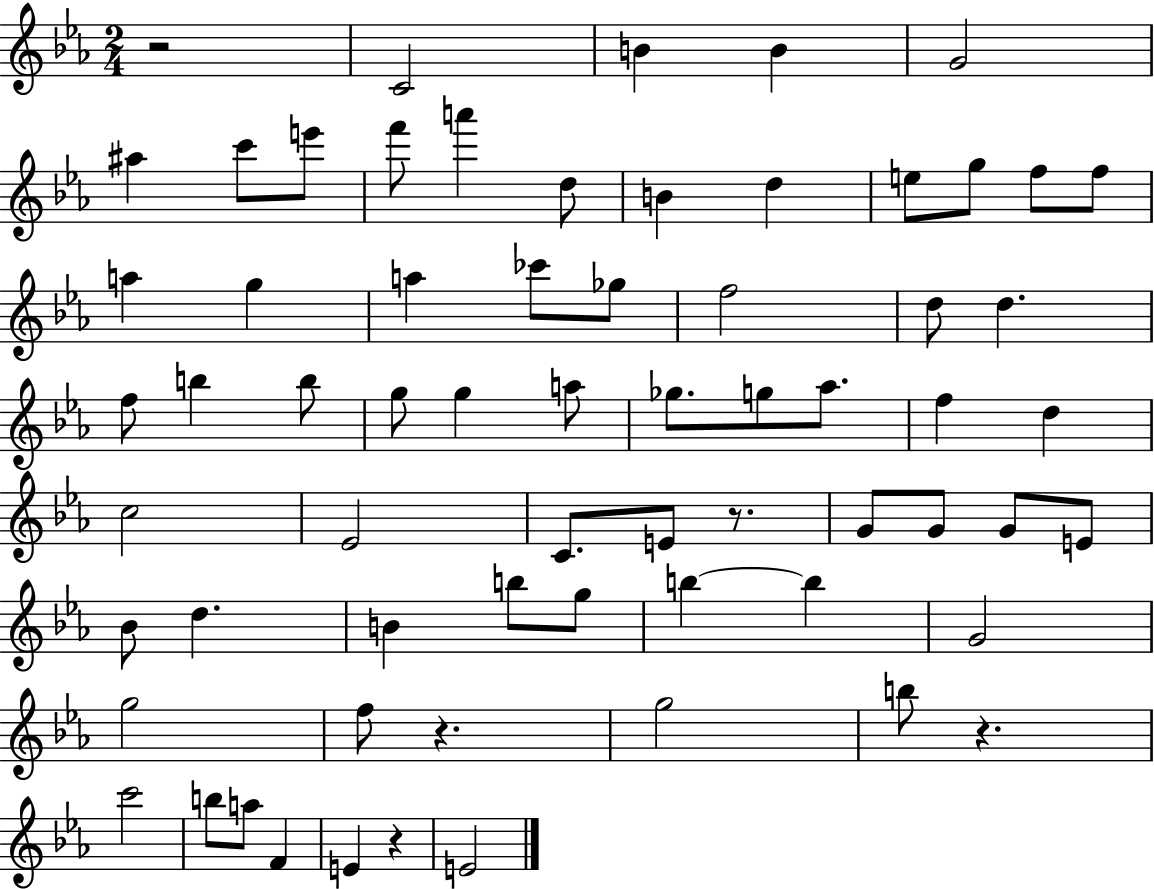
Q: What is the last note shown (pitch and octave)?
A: E4